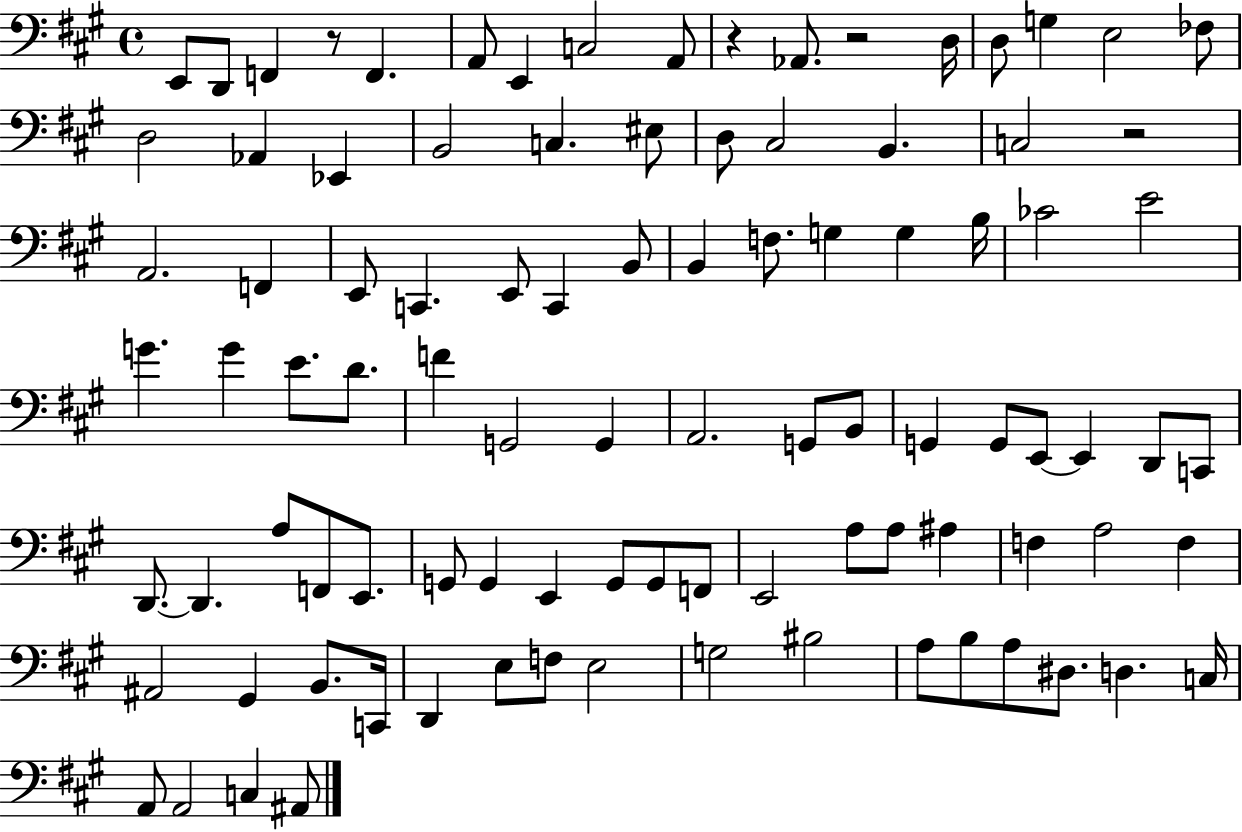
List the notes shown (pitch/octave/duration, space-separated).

E2/e D2/e F2/q R/e F2/q. A2/e E2/q C3/h A2/e R/q Ab2/e. R/h D3/s D3/e G3/q E3/h Fb3/e D3/h Ab2/q Eb2/q B2/h C3/q. E#3/e D3/e C#3/h B2/q. C3/h R/h A2/h. F2/q E2/e C2/q. E2/e C2/q B2/e B2/q F3/e. G3/q G3/q B3/s Cb4/h E4/h G4/q. G4/q E4/e. D4/e. F4/q G2/h G2/q A2/h. G2/e B2/e G2/q G2/e E2/e E2/q D2/e C2/e D2/e. D2/q. A3/e F2/e E2/e. G2/e G2/q E2/q G2/e G2/e F2/e E2/h A3/e A3/e A#3/q F3/q A3/h F3/q A#2/h G#2/q B2/e. C2/s D2/q E3/e F3/e E3/h G3/h B#3/h A3/e B3/e A3/e D#3/e. D3/q. C3/s A2/e A2/h C3/q A#2/e